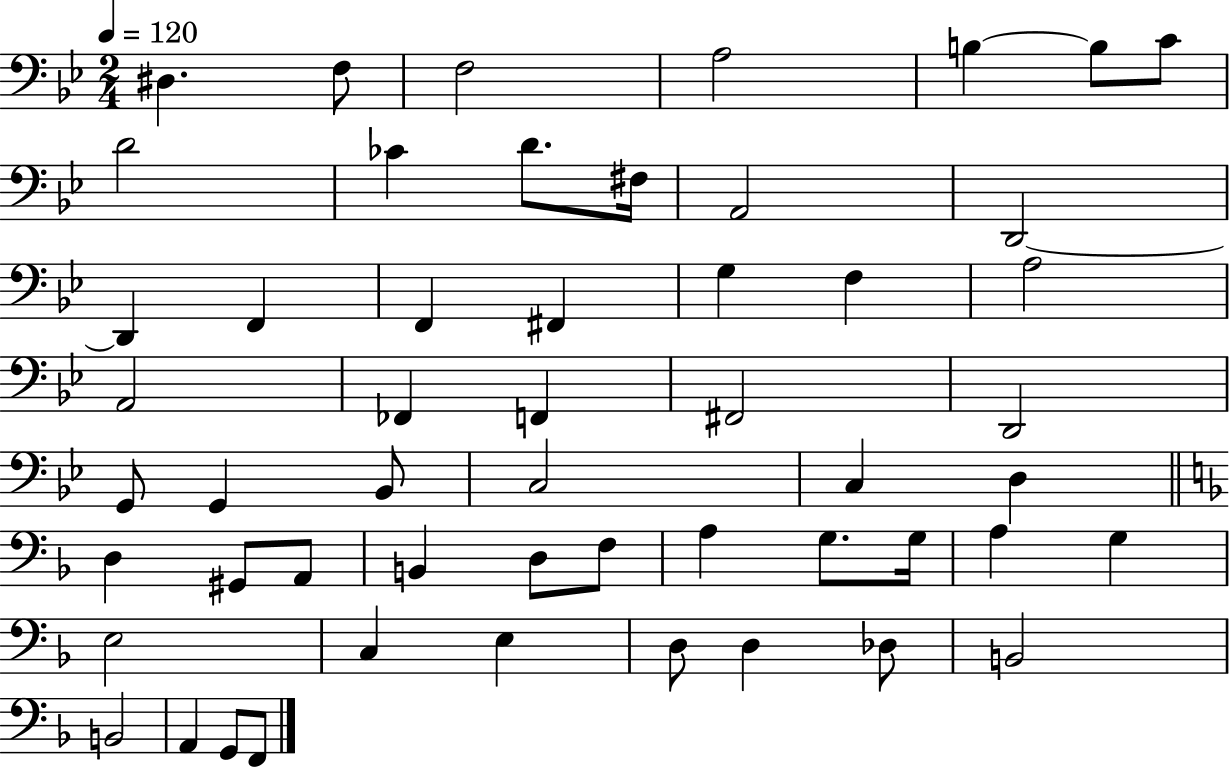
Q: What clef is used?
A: bass